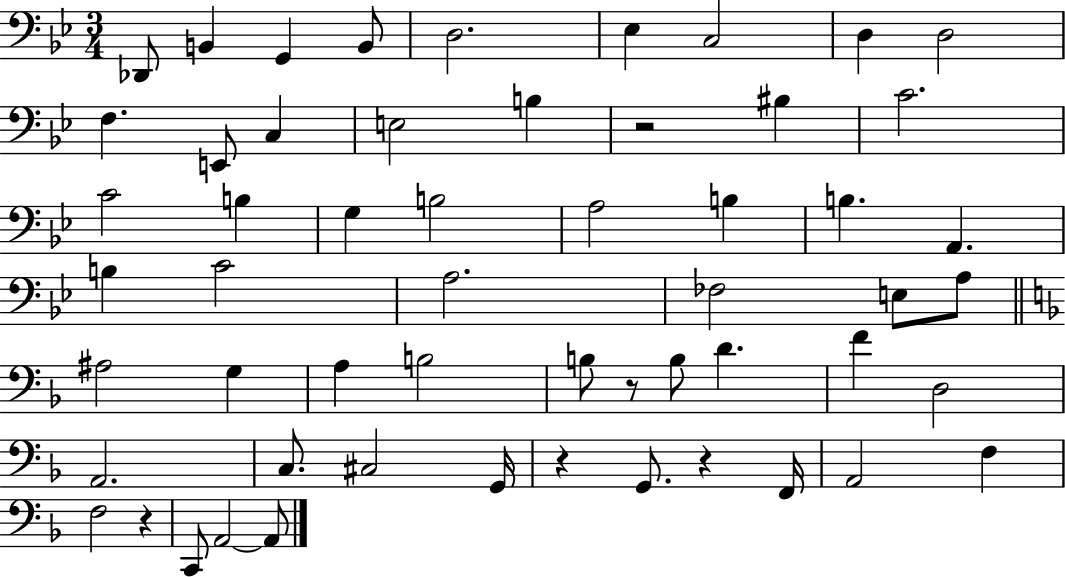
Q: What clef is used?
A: bass